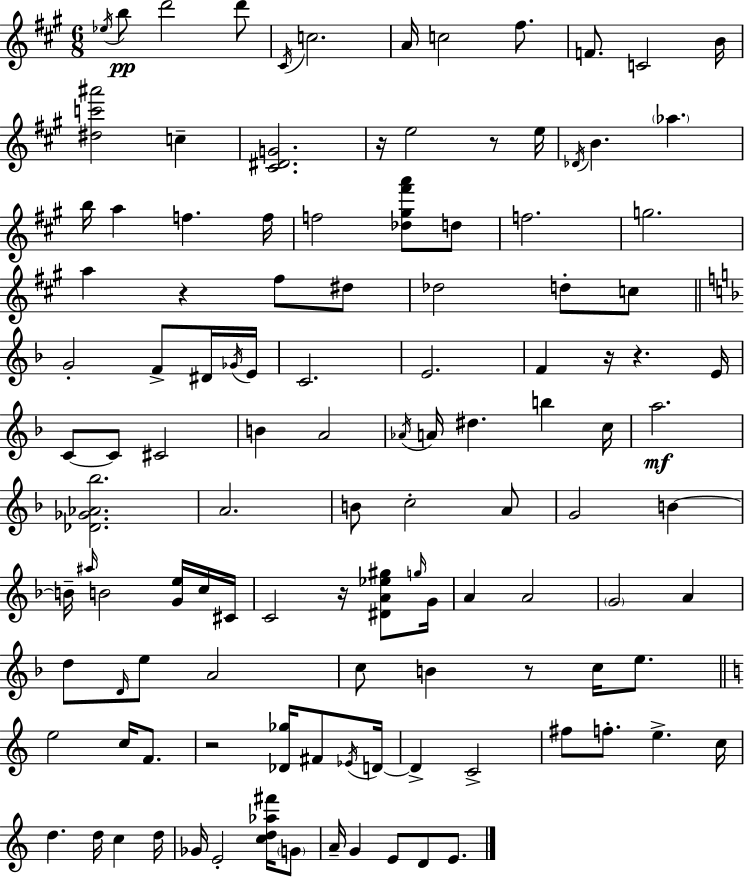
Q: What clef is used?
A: treble